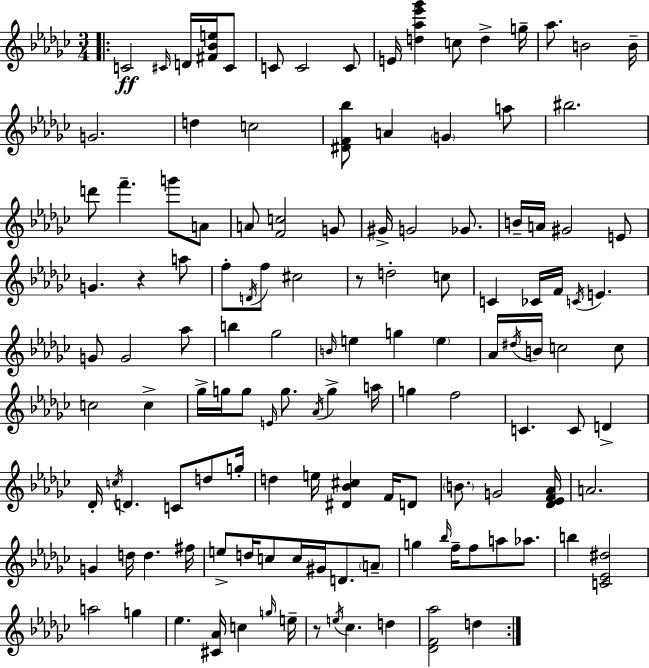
C4/h {C#4/s} D4/s [F#4,Bb4,E5]/s C#4/e C4/e C4/h C4/e E4/s [D5,Ab5,Eb6,Gb6]/q C5/e D5/q G5/s Ab5/e. B4/h B4/s G4/h. D5/q C5/h [D#4,F4,Bb5]/e A4/q G4/q A5/e B#5/h. D6/e F6/q. G6/e A4/e A4/e [F4,C5]/h G4/e G#4/s G4/h Gb4/e. B4/s A4/s G#4/h E4/e G4/q. R/q A5/e F5/e {D4/s} F5/e C#5/h R/e D5/h C5/e C4/q Cb4/s F4/s {C4/s} E4/q. G4/e G4/h Ab5/e B5/q Gb5/h {B4/s} E5/q G5/q E5/q Ab4/s {D#5/s} B4/s C5/h C5/e C5/h C5/q Gb5/s G5/s G5/e {E4/s} G5/e. {Ab4/s} G5/q A5/s G5/q F5/h C4/q. C4/e D4/q Db4/s {C5/s} D4/q. C4/e D5/e G5/s D5/q E5/s [D#4,Bb4,C#5]/q F4/s D4/e B4/e. G4/h [Db4,Eb4,F4,Ab4]/s A4/h. G4/q D5/s D5/q. F#5/s E5/e D5/s C5/e C5/s G#4/s D4/e. A4/e G5/q {Bb5/s} F5/s F5/e A5/e Ab5/e. B5/q [C4,Eb4,D#5]/h A5/h G5/q Eb5/q. [C#4,Ab4]/s C5/q {G5/s} E5/s R/e {E5/s} Cb5/q. D5/q [Db4,F4,Ab5]/h D5/q